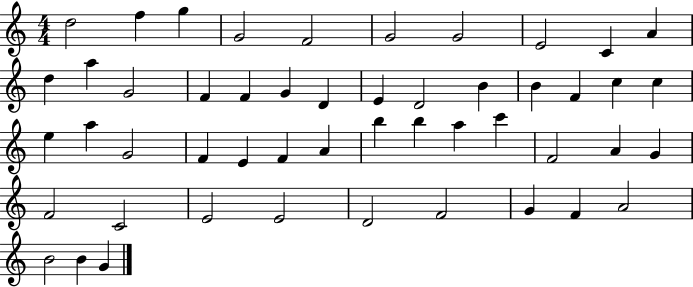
D5/h F5/q G5/q G4/h F4/h G4/h G4/h E4/h C4/q A4/q D5/q A5/q G4/h F4/q F4/q G4/q D4/q E4/q D4/h B4/q B4/q F4/q C5/q C5/q E5/q A5/q G4/h F4/q E4/q F4/q A4/q B5/q B5/q A5/q C6/q F4/h A4/q G4/q F4/h C4/h E4/h E4/h D4/h F4/h G4/q F4/q A4/h B4/h B4/q G4/q